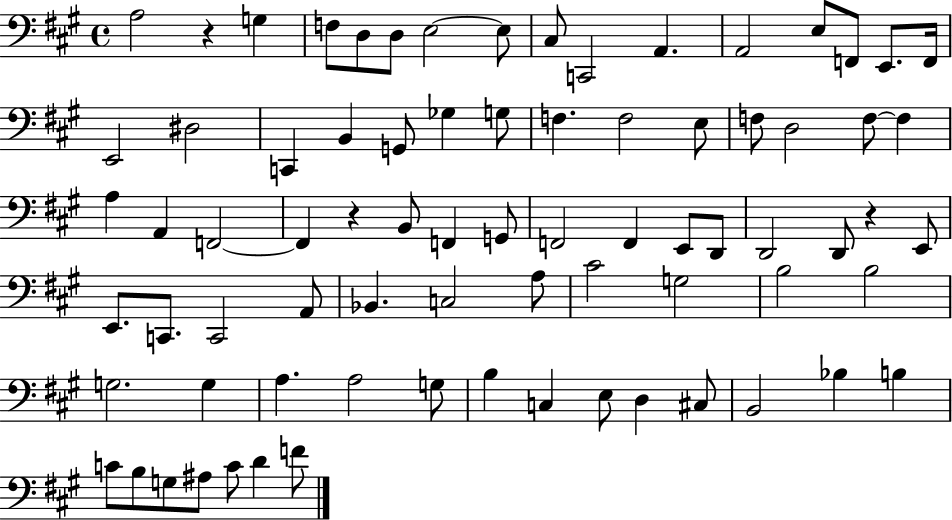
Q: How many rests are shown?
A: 3